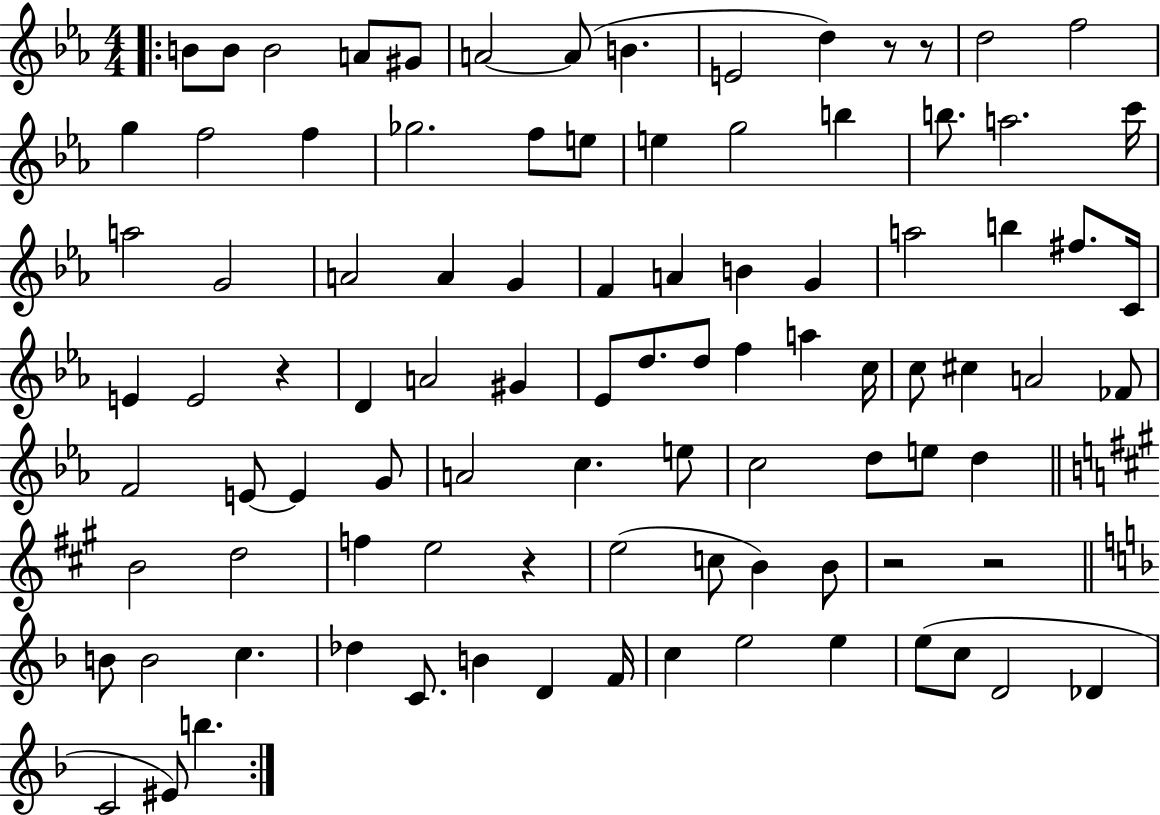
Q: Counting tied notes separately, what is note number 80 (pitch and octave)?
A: C5